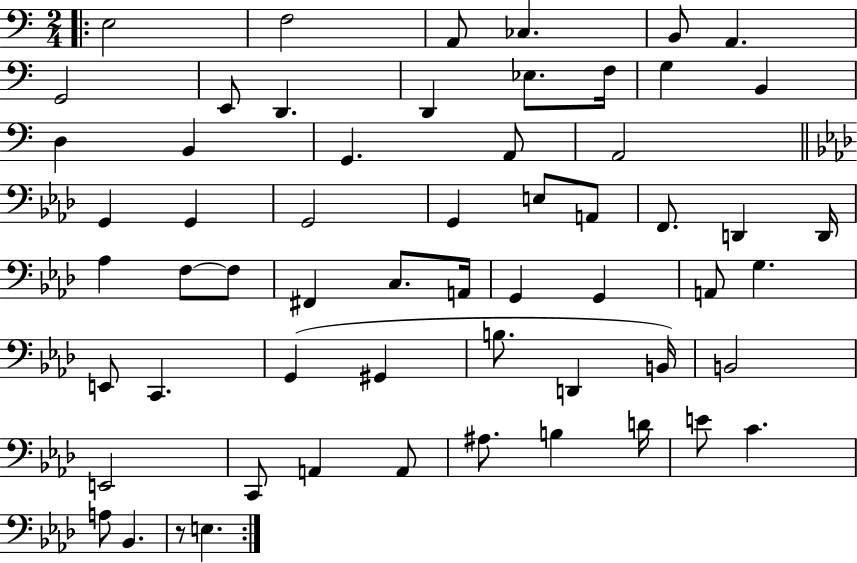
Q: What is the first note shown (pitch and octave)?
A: E3